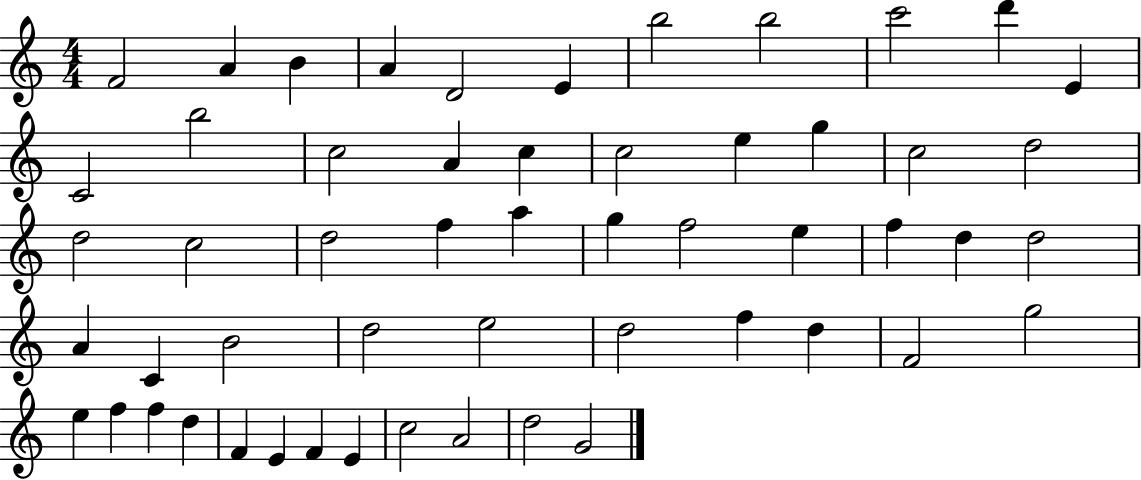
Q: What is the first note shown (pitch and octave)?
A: F4